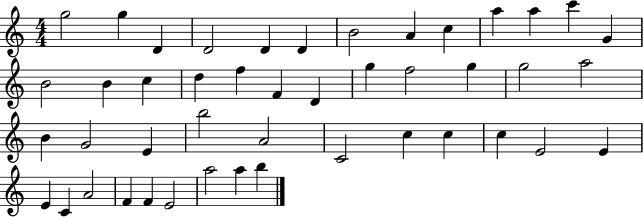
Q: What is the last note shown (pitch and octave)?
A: B5